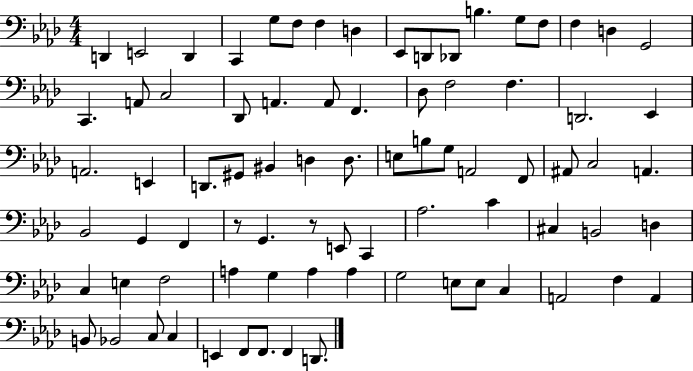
{
  \clef bass
  \numericTimeSignature
  \time 4/4
  \key aes \major
  d,4 e,2 d,4 | c,4 g8 f8 f4 d4 | ees,8 d,8 des,8 b4. g8 f8 | f4 d4 g,2 | \break c,4. a,8 c2 | des,8 a,4. a,8 f,4. | des8 f2 f4. | d,2. ees,4 | \break a,2. e,4 | d,8. gis,8 bis,4 d4 d8. | e8 b8 g8 a,2 f,8 | ais,8 c2 a,4. | \break bes,2 g,4 f,4 | r8 g,4. r8 e,8 c,4 | aes2. c'4 | cis4 b,2 d4 | \break c4 e4 f2 | a4 g4 a4 a4 | g2 e8 e8 c4 | a,2 f4 a,4 | \break b,8 bes,2 c8 c4 | e,4 f,8 f,8. f,4 d,8. | \bar "|."
}